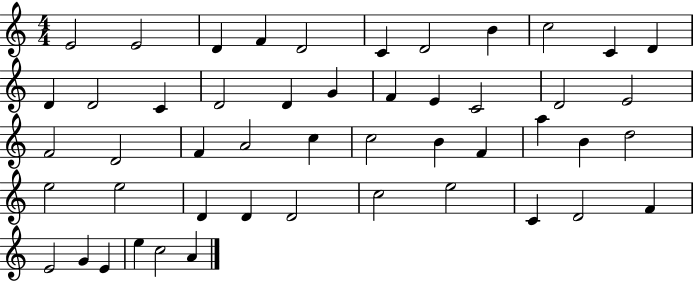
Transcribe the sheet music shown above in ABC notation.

X:1
T:
M:4/4
L:1/8
K:C
E4 E4 | D2 F2 D4 | C2 D4 B2 | c4 C2 D2 |
D2 D4 C2 | D4 D2 G2 | F2 E2 C4 | D4 E4 |
F4 D4 | F2 A4 c2 | c4 B2 F2 | a2 B2 d4 |
e4 e4 | D2 D2 D4 | c4 e4 | C2 D4 F2 |
E4 G2 E2 | e2 c4 A2 |]